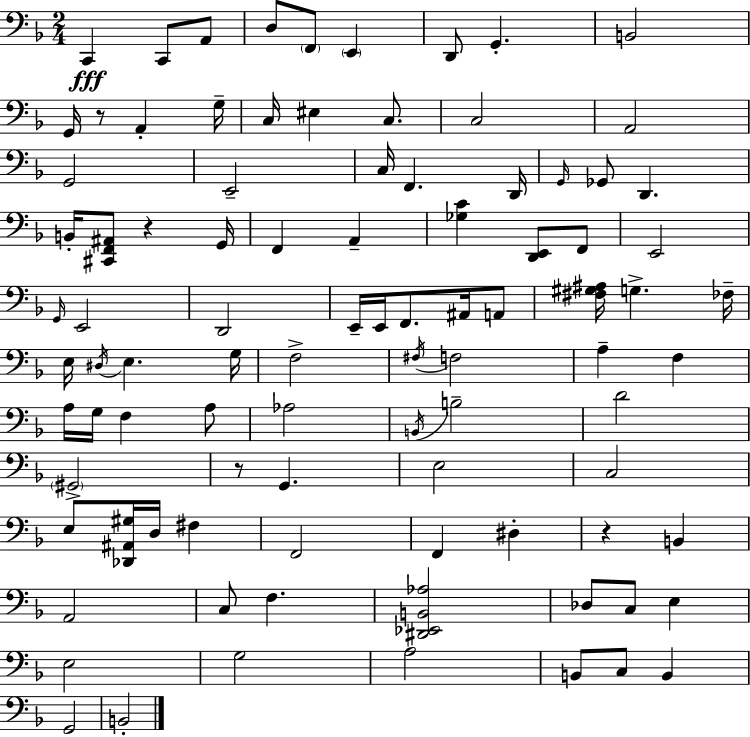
{
  \clef bass
  \numericTimeSignature
  \time 2/4
  \key d \minor
  c,4\fff c,8 a,8 | d8 \parenthesize f,8 \parenthesize e,4 | d,8 g,4.-. | b,2 | \break g,16 r8 a,4-. g16-- | c16 eis4 c8. | c2 | a,2 | \break g,2 | e,2-- | c16 f,4. d,16 | \grace { g,16 } ges,8 d,4. | \break b,16-. <cis, f, ais,>8 r4 g,16 | f,4 a,4-- | <ges c'>4 <d, e,>8 f,8 | e,2 | \break \grace { g,16 } e,2 | d,2 | e,16-- e,16 f,8. ais,16 a,8 | <fis gis ais>16 g4.-> fes16-- | \break e16 \acciaccatura { dis16 } e4. g16 | f2-> | \acciaccatura { fis16 } f2 | a4-- f4 | \break a16 g16 f4 a8 | aes2 | \acciaccatura { b,16 } b2-- | d'2 | \break \parenthesize gis,2-> | r8 g,4. | e2 | c2 | \break e8 <des, ais, gis>16 d16 fis4 | f,2 | f,4 dis4-. | r4 b,4 | \break a,2 | c8 f4. | <dis, ees, b, aes>2 | des8 c8 e4 | \break e2 | g2 | a2 | b,8 c8 b,4 | \break g,2 | b,2-. | \bar "|."
}